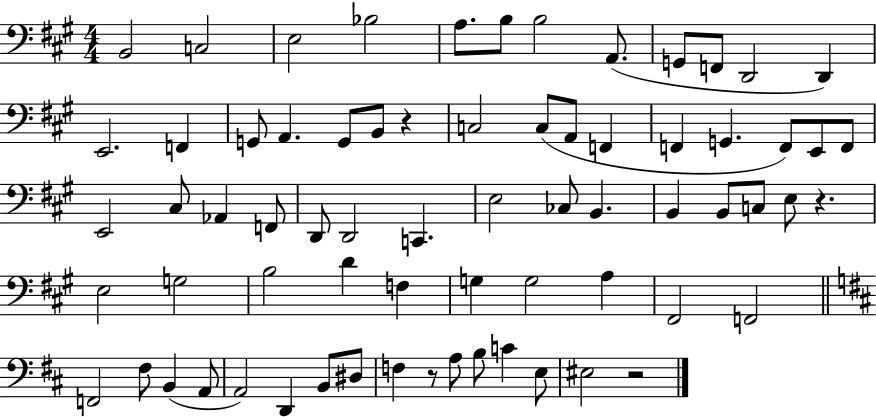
X:1
T:
M:4/4
L:1/8
K:A clef=bass
B,,4 =C,4 | E,4 _B,4 | A,3/2 B, B,4 (A,,3/2 | =G,, =F,, D,,4 D,,2) |
E,,6 =F,,2 | =G,, A,,3 =G,, B,, z2 | =C,4 (=C, A,, =F,,2 | =F,,2 =G,,3 =F,,) E,, =F,, |
E,,4 C, _A,,2 =F,, | D,, D,,4 =C,,3 | E,4 _C, B,,3 | B,,2 B,, =C, E, z3 |
E,4 =G,4 | B,4 D2 =F,2 | =G,2 =G,4 A,2 | F,,4 =F,,4 ||
K:Bm clef=bass
=F,,4 ^F, (B,,2 A,, | A,,4) D,,2 B,, ^D, | =F,2 z A, B, =C2 E, | ^E,4 z4 |]